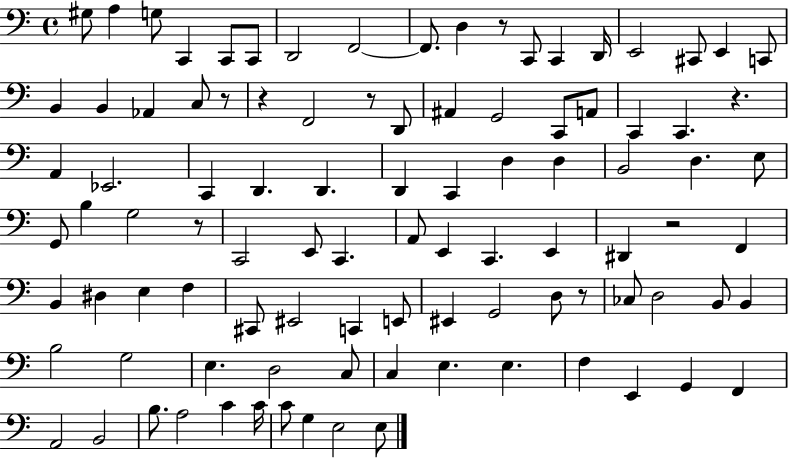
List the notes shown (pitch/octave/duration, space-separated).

G#3/e A3/q G3/e C2/q C2/e C2/e D2/h F2/h F2/e. D3/q R/e C2/e C2/q D2/s E2/h C#2/e E2/q C2/e B2/q B2/q Ab2/q C3/e R/e R/q F2/h R/e D2/e A#2/q G2/h C2/e A2/e C2/q C2/q. R/q. A2/q Eb2/h. C2/q D2/q. D2/q. D2/q C2/q D3/q D3/q B2/h D3/q. E3/e G2/e B3/q G3/h R/e C2/h E2/e C2/q. A2/e E2/q C2/q. E2/q D#2/q R/h F2/q B2/q D#3/q E3/q F3/q C#2/e E#2/h C2/q E2/e E#2/q G2/h D3/e R/e Cb3/e D3/h B2/e B2/q B3/h G3/h E3/q. D3/h C3/e C3/q E3/q. E3/q. F3/q E2/q G2/q F2/q A2/h B2/h B3/e. A3/h C4/q C4/s C4/e G3/q E3/h E3/e